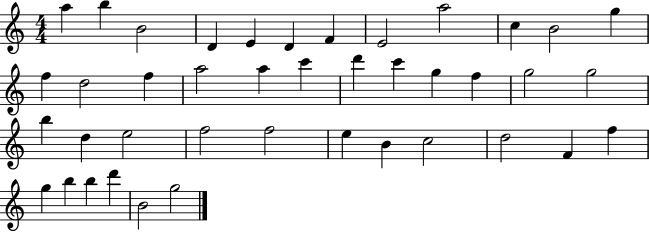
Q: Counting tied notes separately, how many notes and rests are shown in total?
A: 41